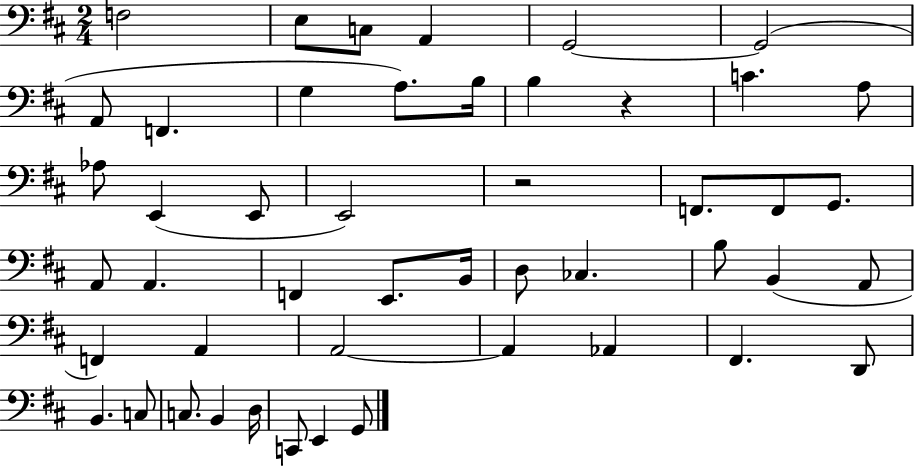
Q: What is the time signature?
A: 2/4